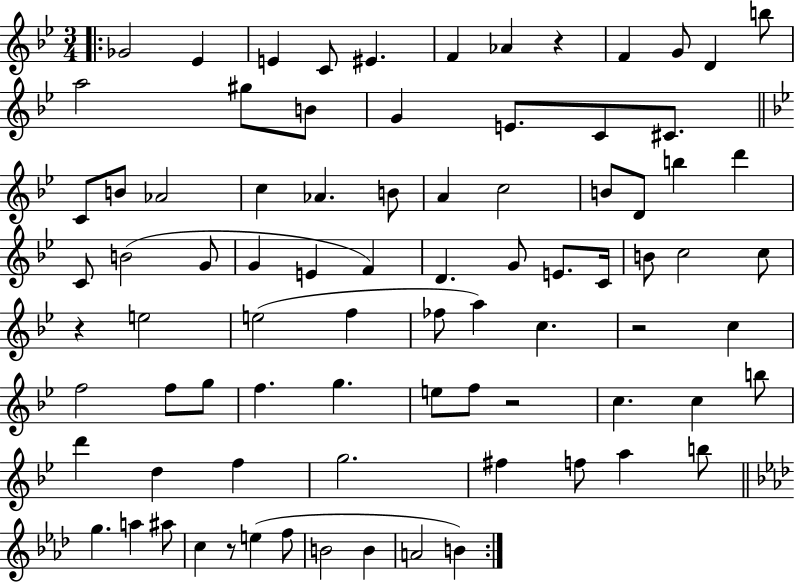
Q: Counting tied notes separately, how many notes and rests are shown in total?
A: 83